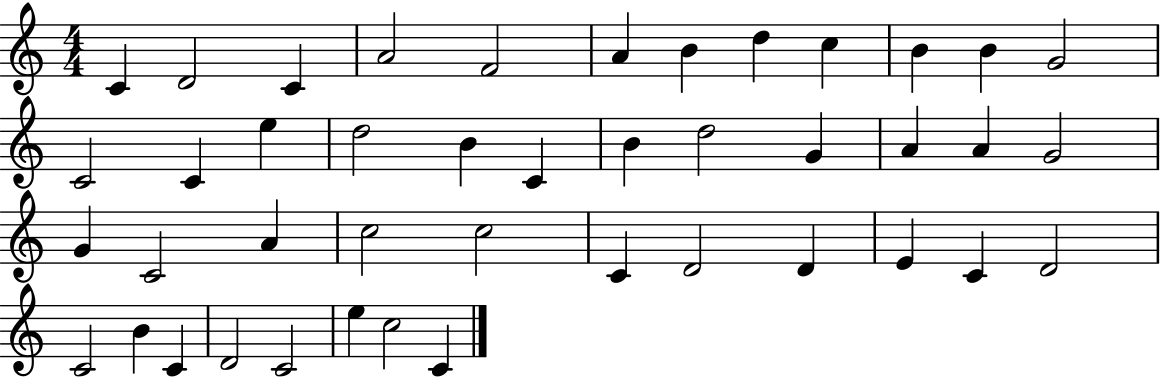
{
  \clef treble
  \numericTimeSignature
  \time 4/4
  \key c \major
  c'4 d'2 c'4 | a'2 f'2 | a'4 b'4 d''4 c''4 | b'4 b'4 g'2 | \break c'2 c'4 e''4 | d''2 b'4 c'4 | b'4 d''2 g'4 | a'4 a'4 g'2 | \break g'4 c'2 a'4 | c''2 c''2 | c'4 d'2 d'4 | e'4 c'4 d'2 | \break c'2 b'4 c'4 | d'2 c'2 | e''4 c''2 c'4 | \bar "|."
}